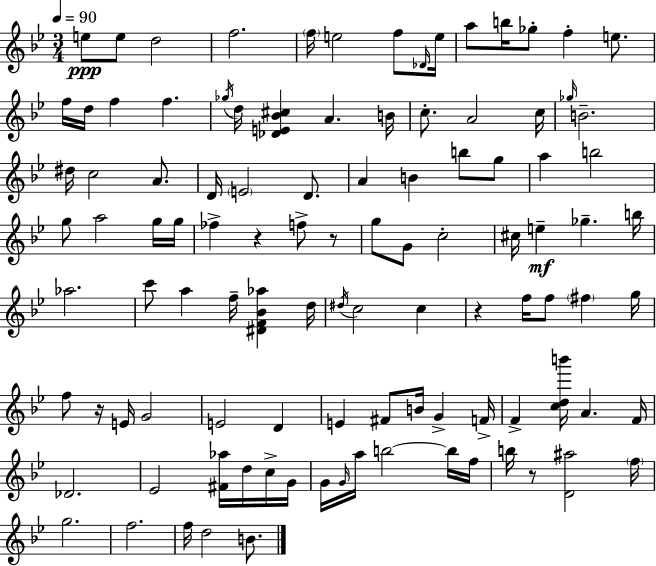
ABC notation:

X:1
T:
M:3/4
L:1/8
Q:1/4=90
K:Gm
!ppp!=e =e d4 | f6 | f/2 =e4 f {_D/2} =e/2 | a =b/2 ._g .f2 =e3/2 |
f/2 d/2 f2 f3 | {/_g/2} d/2 [_D=EB^c]2 A3 =B/2 | .c3/2 A4 c/2 | {_g/2} !tenuto!=B6 |
^d/2 c4 A3/2 | D/2 =E4 D3/2 | A2 =B2 =b g | a2 =b4 |
g a4 g/2 g/2 | !accent!_f2 z2 !accent!=f z | g G .c4 | ^c/2 !mf!!tenuto!=e2 !tenuto!_g3 =b/2 |
_a6 | c' a2 !tenuto!f/2 [^DFB_a]2 =d/2 | {/^d/2} c4 c2 | z2 f/2 f ^f2 g/2 |
f z/2 =E/2 G4 | =E4 D2 | =E2 ^F =B/2 !accent!G2 !accent!=F/2 | !accent!F2 [cd=b']/2 A3 F/2 |
_D6 | E4 [^F_a]/2 d/2 !accent!c/2 G/2 | G/2 {G/2} a/2 =b4- =b/2 f/2 | =b/2 z [D^a]4 f/2 |
g6 | f6 | f/2 d4 =B3/2 |]